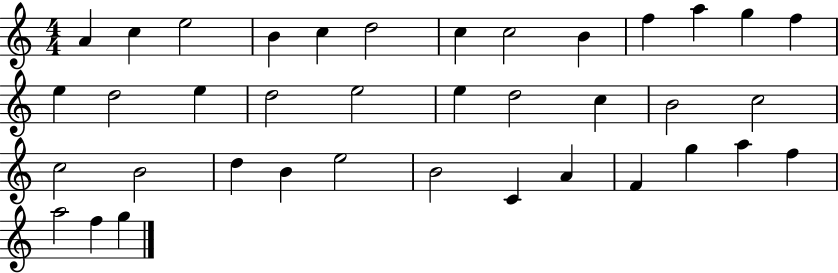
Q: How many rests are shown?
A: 0